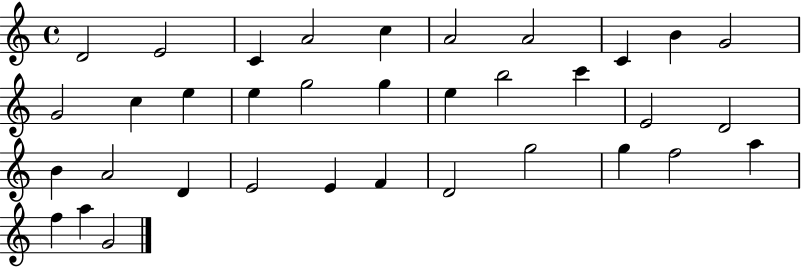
D4/h E4/h C4/q A4/h C5/q A4/h A4/h C4/q B4/q G4/h G4/h C5/q E5/q E5/q G5/h G5/q E5/q B5/h C6/q E4/h D4/h B4/q A4/h D4/q E4/h E4/q F4/q D4/h G5/h G5/q F5/h A5/q F5/q A5/q G4/h